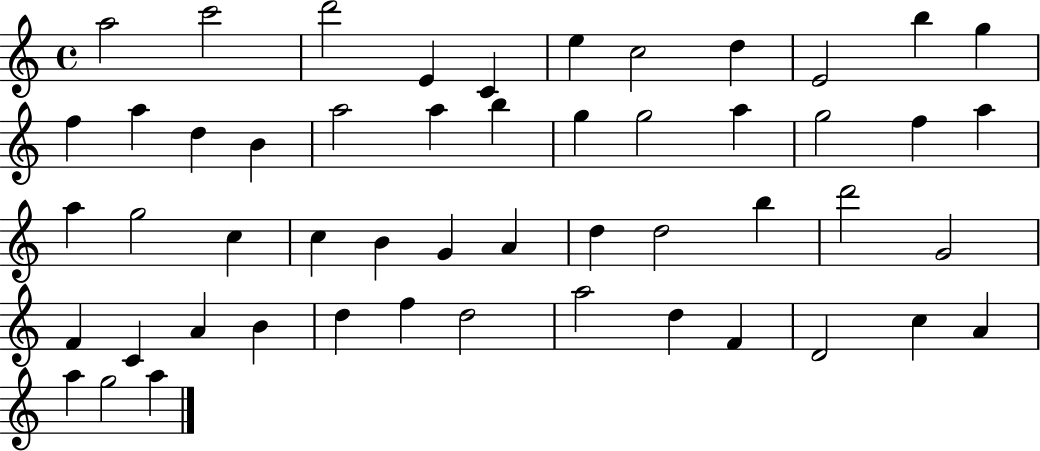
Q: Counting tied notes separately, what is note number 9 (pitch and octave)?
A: E4